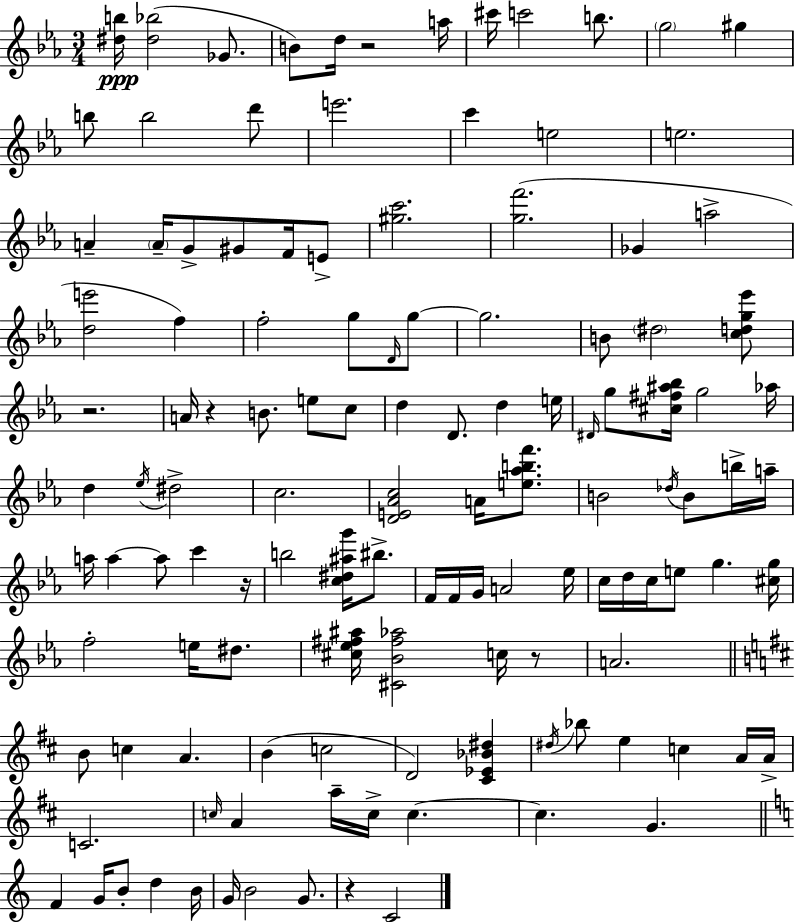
X:1
T:
M:3/4
L:1/8
K:Eb
!ppp![^d=b]/2 ([^d_b]4 _G3/2 | =B) d/2 z4 =a/2 | ^c'/2 =c'4 =b3/2 | g4 ^g2 |
=b =b4 d' | =e'6 | c'2 =e4 | =e6 |
!tenuto!=A2 !tenuto!=A/2 !accent!G ^G F/2 !accent!=E | [^gc']6 | ([gf']6 | _G2 !accent!=a4 |
[d=e']4 f2) | .f4 g {D/2} g- | g6 | =B ^d4 [c=dge'] |
z6 | =A/2 z2 =B3/2 =e c | d2 D3/2 d2 =e/2 | {^D/2} g [^c^f^ab]/2 g4 _a/2 |
d2 {/e/2} !accent!^d4 | c6 | [D=EAc]4 =A/2 [=e_a=bf']3/2 | =B4 {/_d/2} =B !accent!=b/2 !tenuto!=a/2 |
=a/2 =a2- =a c'2 z/2 | =b4 [c^d^ag']/2 !accent!^b3/2 | F/2 F/2 G/2 =A4 e/2 | c/2 d/2 c/2 =e g3 [^cg]/2 |
.f4 =e/2 ^d3/2 | [^ce^f^a]/2 [^CB^f_a]4 =c/2 z | =A6 ||
K:Bm
B =c2 A3 | (B2 =c4 | D4) [C_E_B^d]2 | {/^d/2} _b e2 =c2 A/2 !accent!A/2 |
=C6 | {=c/2} A2 !tenuto!a/2 !accent!=c/2 =c3- | =c3 G3 ||
K:C
F2 G/2 .B d2 B/2 | G/2 B4 G3/2 | z2 C4 |]